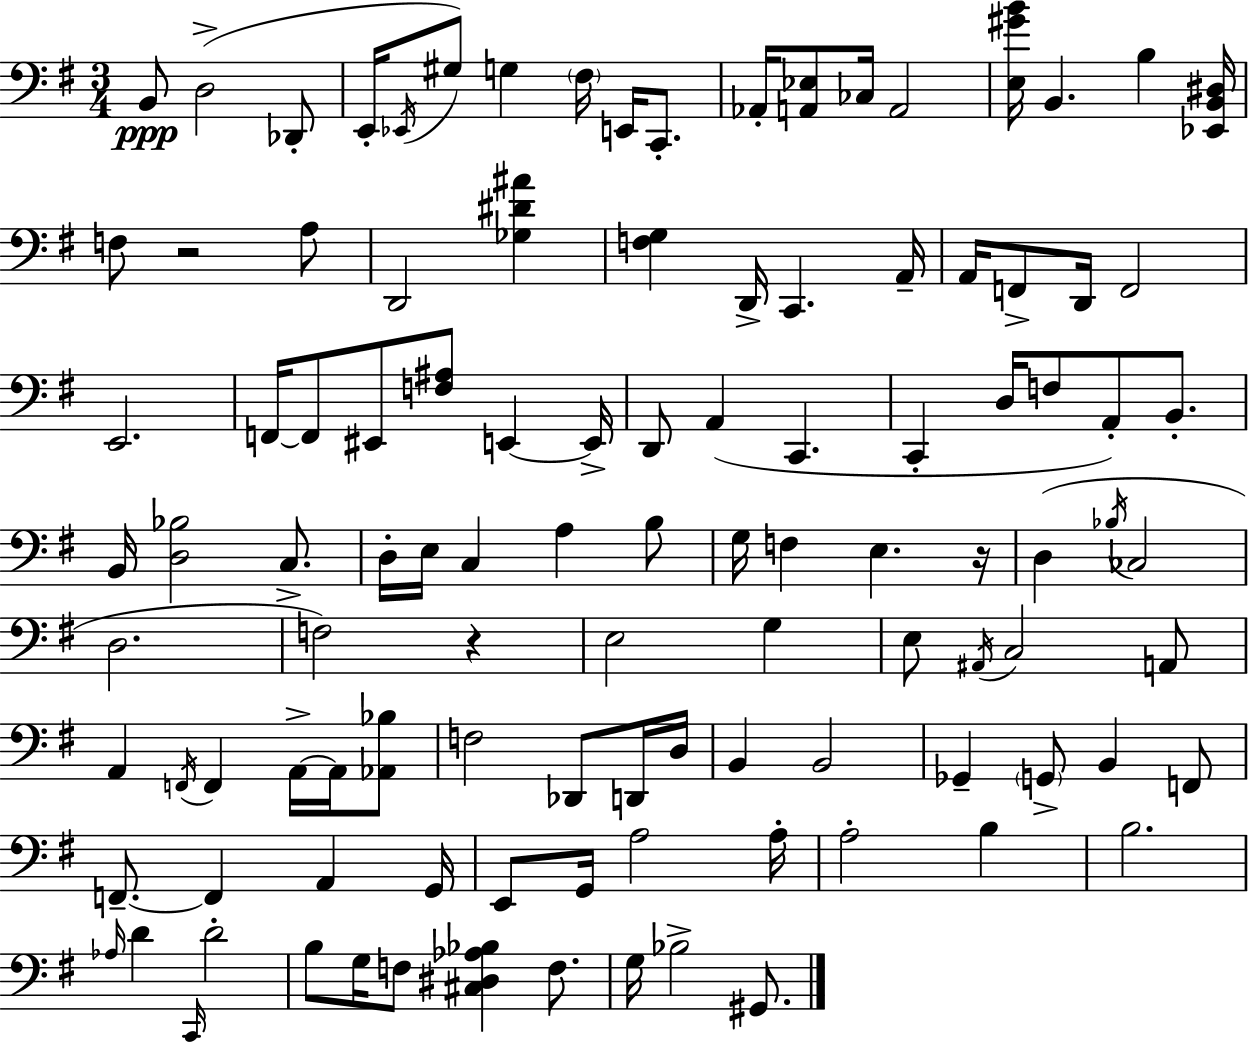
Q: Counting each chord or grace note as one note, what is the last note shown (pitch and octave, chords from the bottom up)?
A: G#2